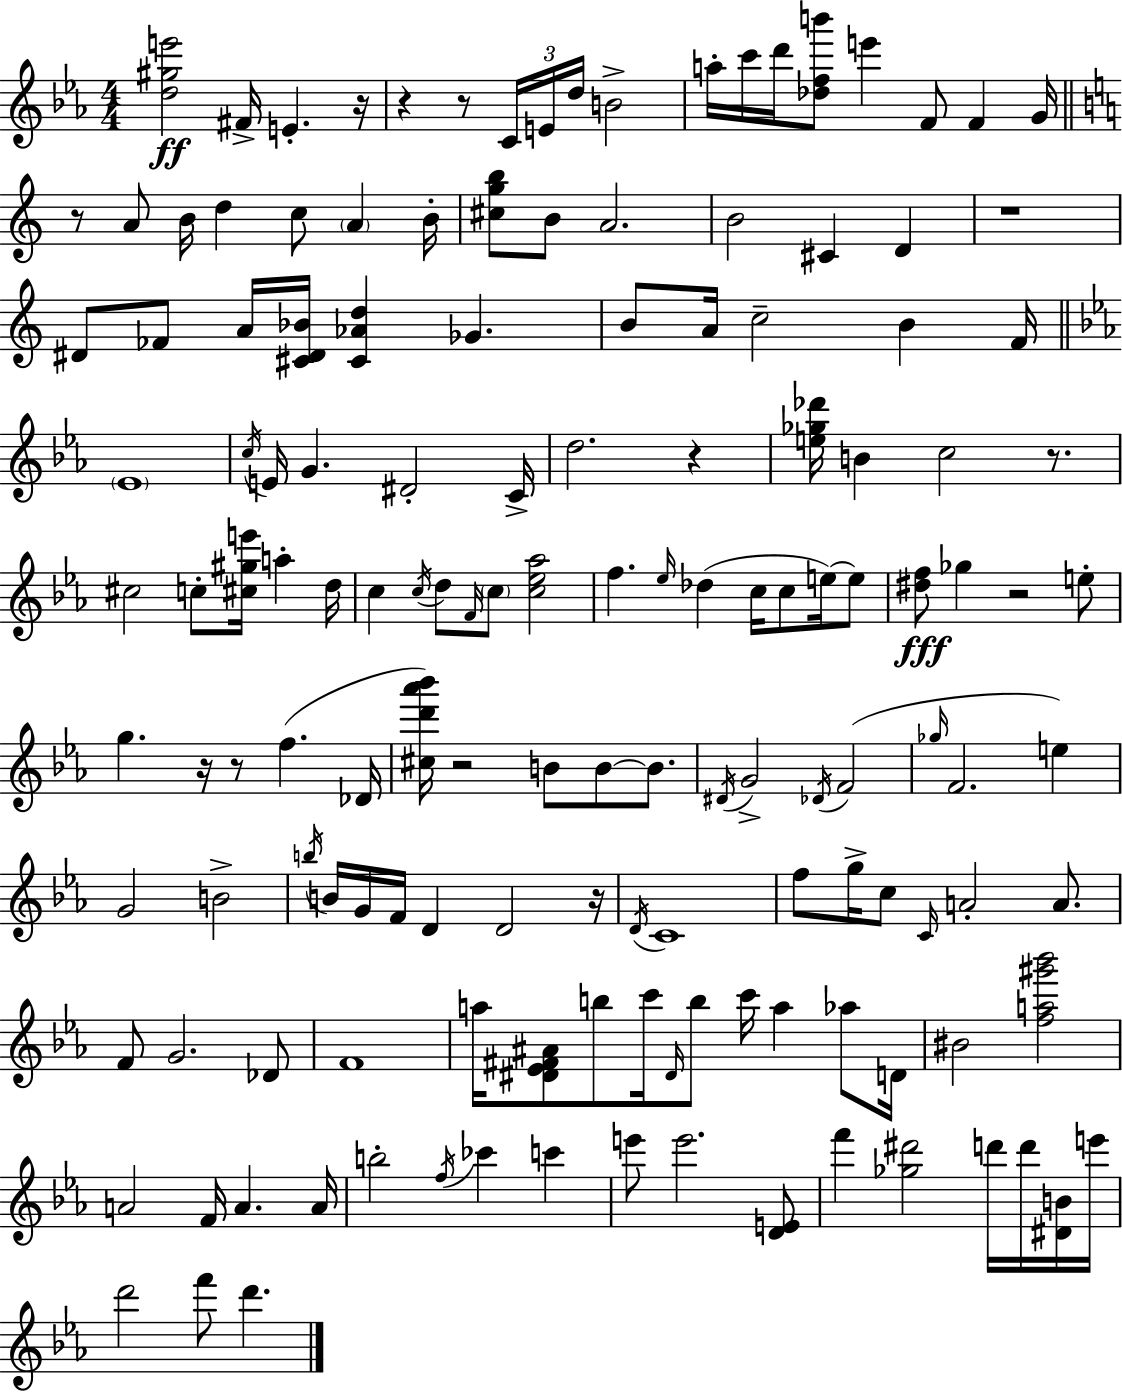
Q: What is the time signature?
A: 4/4